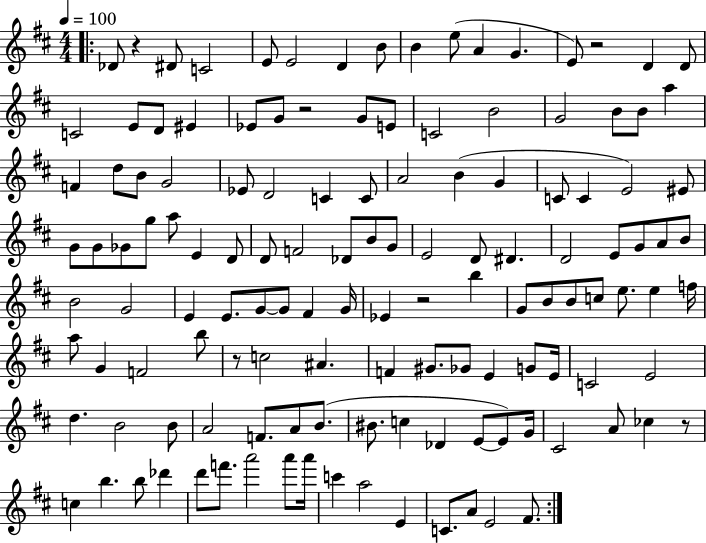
{
  \clef treble
  \numericTimeSignature
  \time 4/4
  \key d \major
  \tempo 4 = 100
  \repeat volta 2 { \bar ".|:" des'8 r4 dis'8 c'2 | e'8 e'2 d'4 b'8 | b'4 e''8( a'4 g'4. | e'8) r2 d'4 d'8 | \break c'2 e'8 d'8 eis'4 | ees'8 g'8 r2 g'8 e'8 | c'2 b'2 | g'2 b'8 b'8 a''4 | \break f'4 d''8 b'8 g'2 | ees'8 d'2 c'4 c'8 | a'2 b'4( g'4 | c'8 c'4 e'2) eis'8 | \break g'8 g'8 ges'8 g''8 a''8 e'4 d'8 | d'8 f'2 des'8 b'8 g'8 | e'2 d'8 dis'4. | d'2 e'8 g'8 a'8 b'8 | \break b'2 g'2 | e'4 e'8. g'8~ g'8 fis'4 g'16 | ees'4 r2 b''4 | g'8 b'8 b'8 c''8 e''8. e''4 f''16 | \break a''8 g'4 f'2 b''8 | r8 c''2 ais'4. | f'4 gis'8. ges'8 e'4 g'8 e'16 | c'2 e'2 | \break d''4. b'2 b'8 | a'2 f'8. a'8 b'8.( | bis'8. c''4 des'4 e'8~ e'8) g'16 | cis'2 a'8 ces''4 r8 | \break c''4 b''4. b''8 des'''4 | d'''8 f'''8. a'''2 a'''8 a'''16 | c'''4 a''2 e'4 | c'8. a'8 e'2 fis'8. | \break }
}